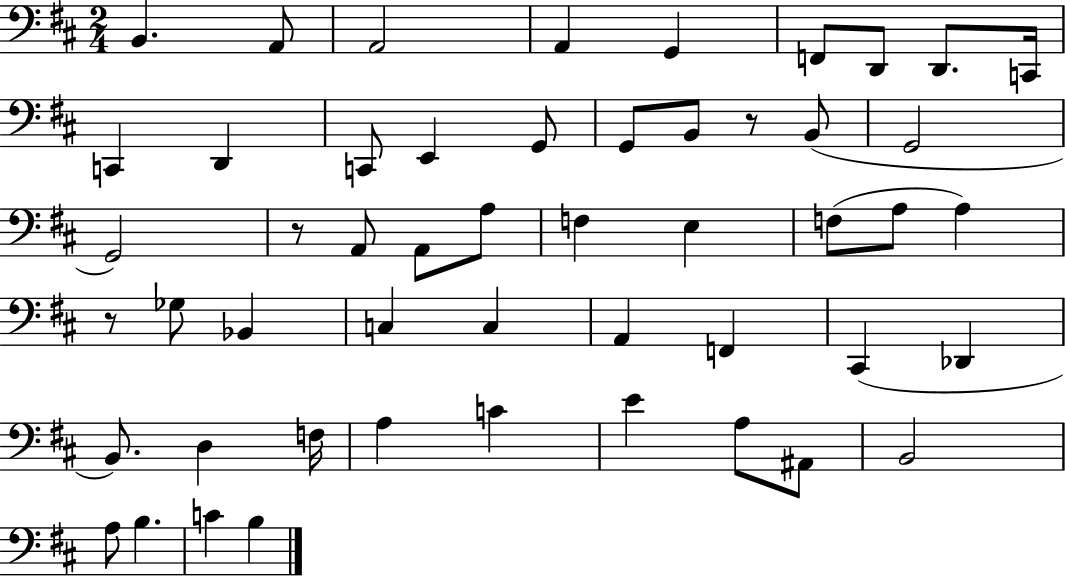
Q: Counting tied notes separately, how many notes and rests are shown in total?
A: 51